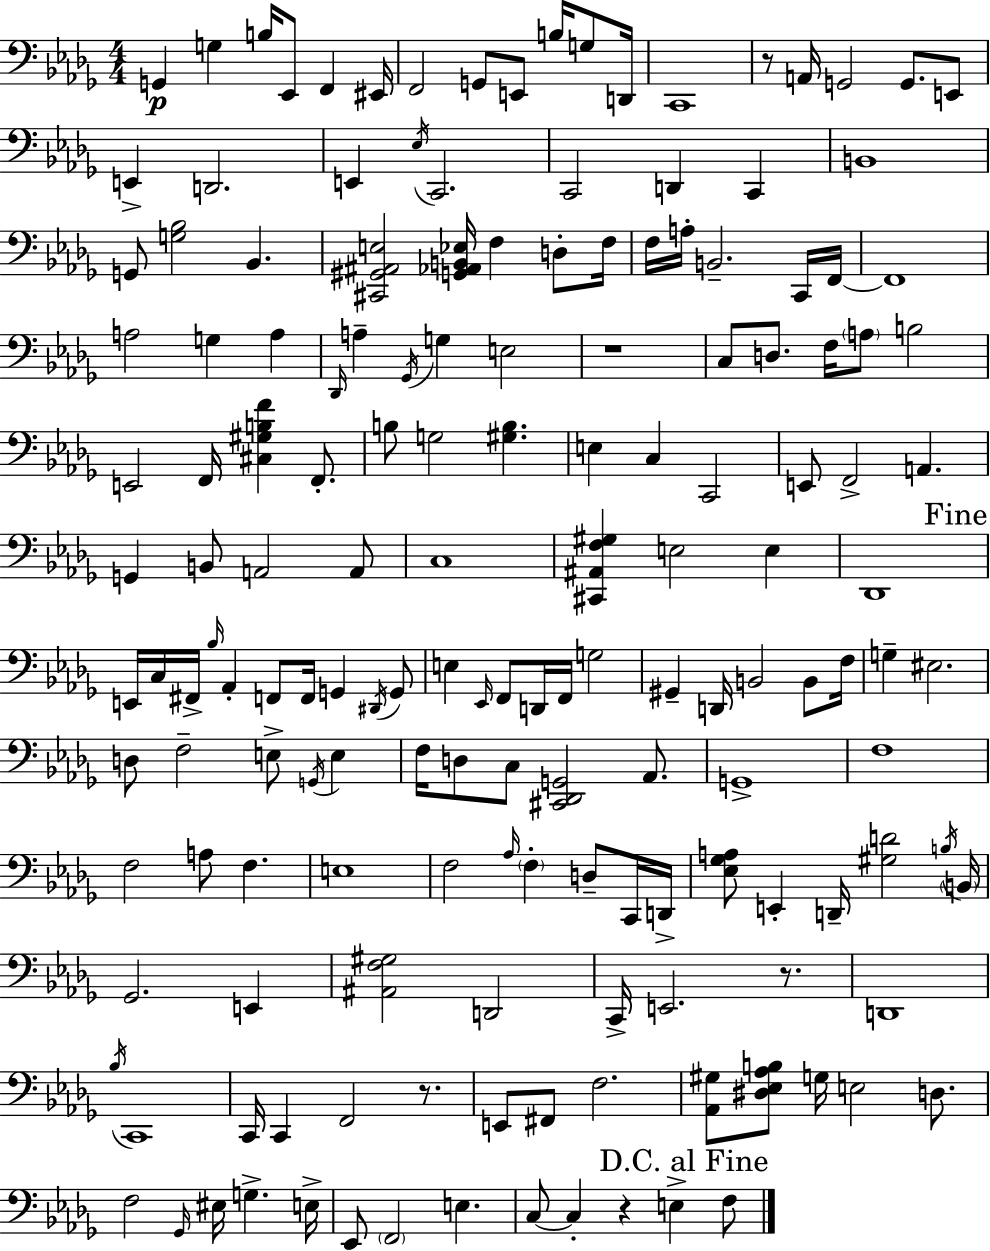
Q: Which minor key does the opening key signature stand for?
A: Bb minor